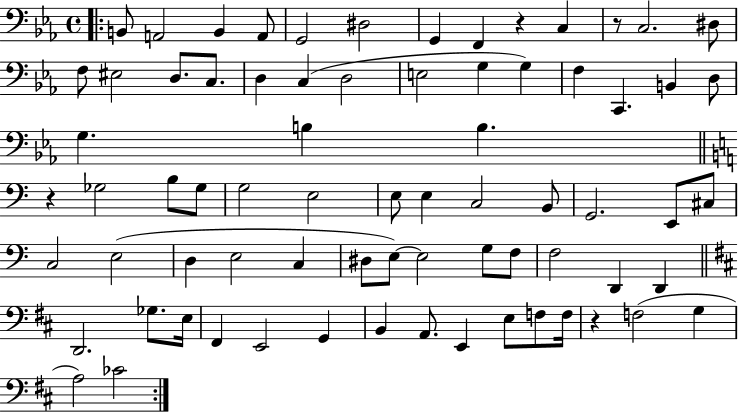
B2/e A2/h B2/q A2/e G2/h D#3/h G2/q F2/q R/q C3/q R/e C3/h. D#3/e F3/e E#3/h D3/e. C3/e. D3/q C3/q D3/h E3/h G3/q G3/q F3/q C2/q. B2/q D3/e G3/q. B3/q B3/q. R/q Gb3/h B3/e Gb3/e G3/h E3/h E3/e E3/q C3/h B2/e G2/h. E2/e C#3/e C3/h E3/h D3/q E3/h C3/q D#3/e E3/e E3/h G3/e F3/e F3/h D2/q D2/q D2/h. Gb3/e. E3/s F#2/q E2/h G2/q B2/q A2/e. E2/q E3/e F3/e F3/s R/q F3/h G3/q A3/h Cb4/h